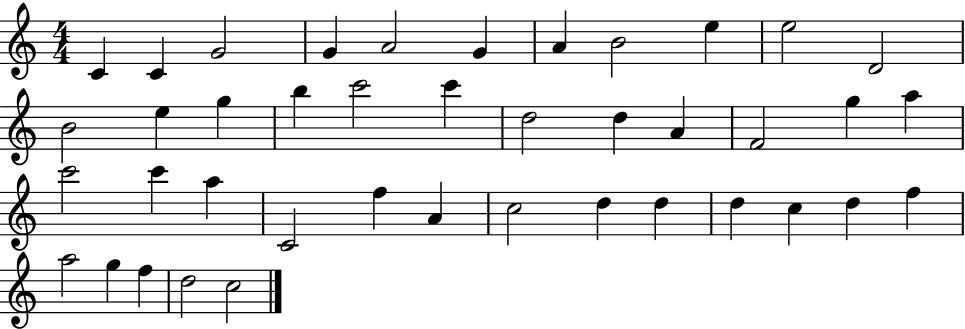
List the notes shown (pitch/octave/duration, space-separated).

C4/q C4/q G4/h G4/q A4/h G4/q A4/q B4/h E5/q E5/h D4/h B4/h E5/q G5/q B5/q C6/h C6/q D5/h D5/q A4/q F4/h G5/q A5/q C6/h C6/q A5/q C4/h F5/q A4/q C5/h D5/q D5/q D5/q C5/q D5/q F5/q A5/h G5/q F5/q D5/h C5/h